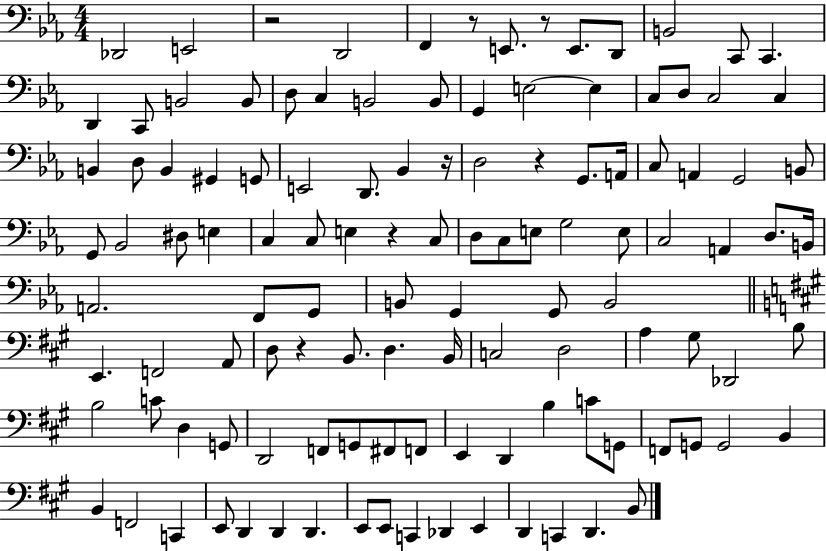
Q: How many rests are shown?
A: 7